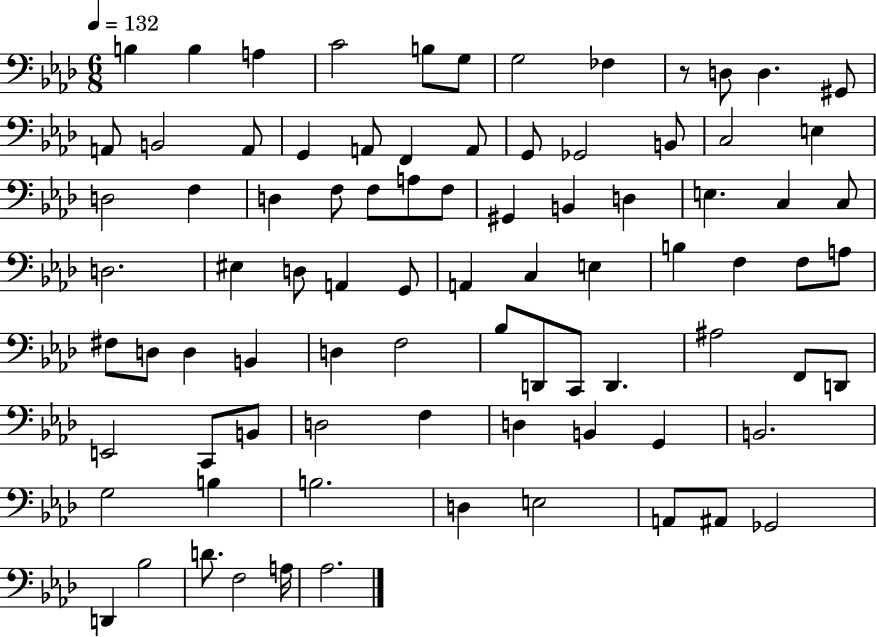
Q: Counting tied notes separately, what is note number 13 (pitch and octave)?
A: B2